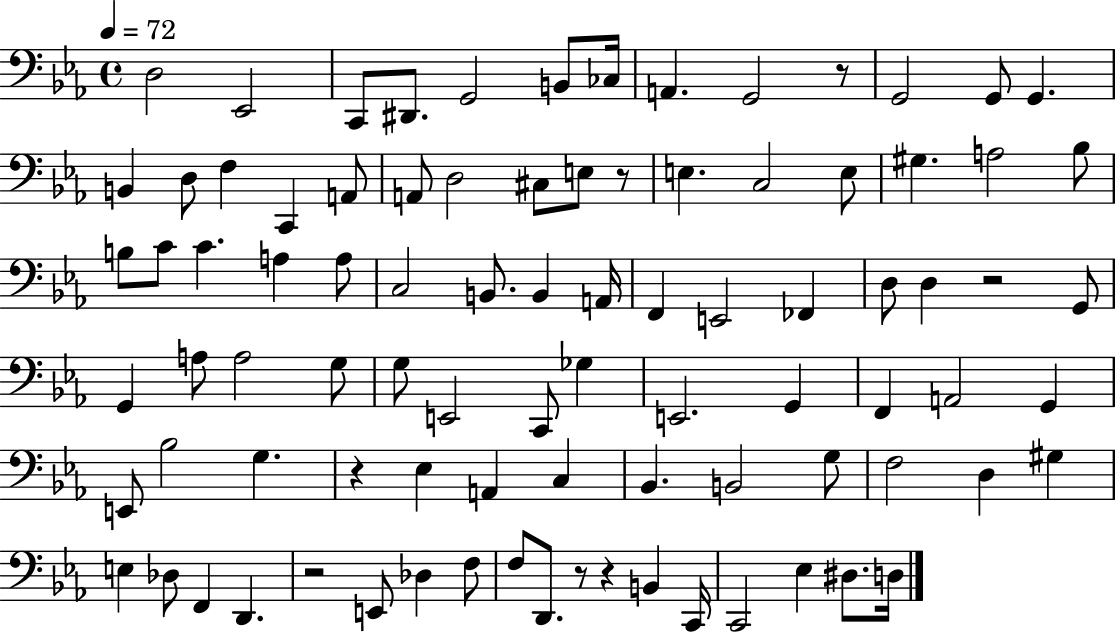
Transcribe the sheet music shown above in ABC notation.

X:1
T:
M:C
L:1/8
Q:1/4=72
K:Eb clef=bass
D,4 E,,4 | C,, ^D,,3/2 G,,4 =B,, _C,/2 | =A,,3 G,,4 z | G,,4 G,, G,,3 |
=B,,2 D, F,2 C,,2 =A,, | =A,, D,4 ^C, =E, z | =E,3 C,4 =E, | ^G,3 =A,4 B, |
=B, C C3 =A,2 =A, | C,4 =B,,3/2 =B,,2 =A,,/2 | F,,2 =E,,4 _F,,2 | D, D,2 z4 G,, |
G,,2 =A, =A,4 G, | G, =E,,4 C,, _G,2 | =E,,6 G,,2 | F,,2 =A,,4 G,,2 |
=E,, B,4 G,3 | z2 E,2 =A,,2 C,2 | B,,3 =B,,4 G, | F,4 D,2 ^G,2 |
=E,2 _D, F,,2 =D,,3 | z4 =E,, _D,2 F, | F, D,,3/2 z z2 =B,,2 C,,/2 | C,,4 E,2 ^D,3/2 =D,/2 |]